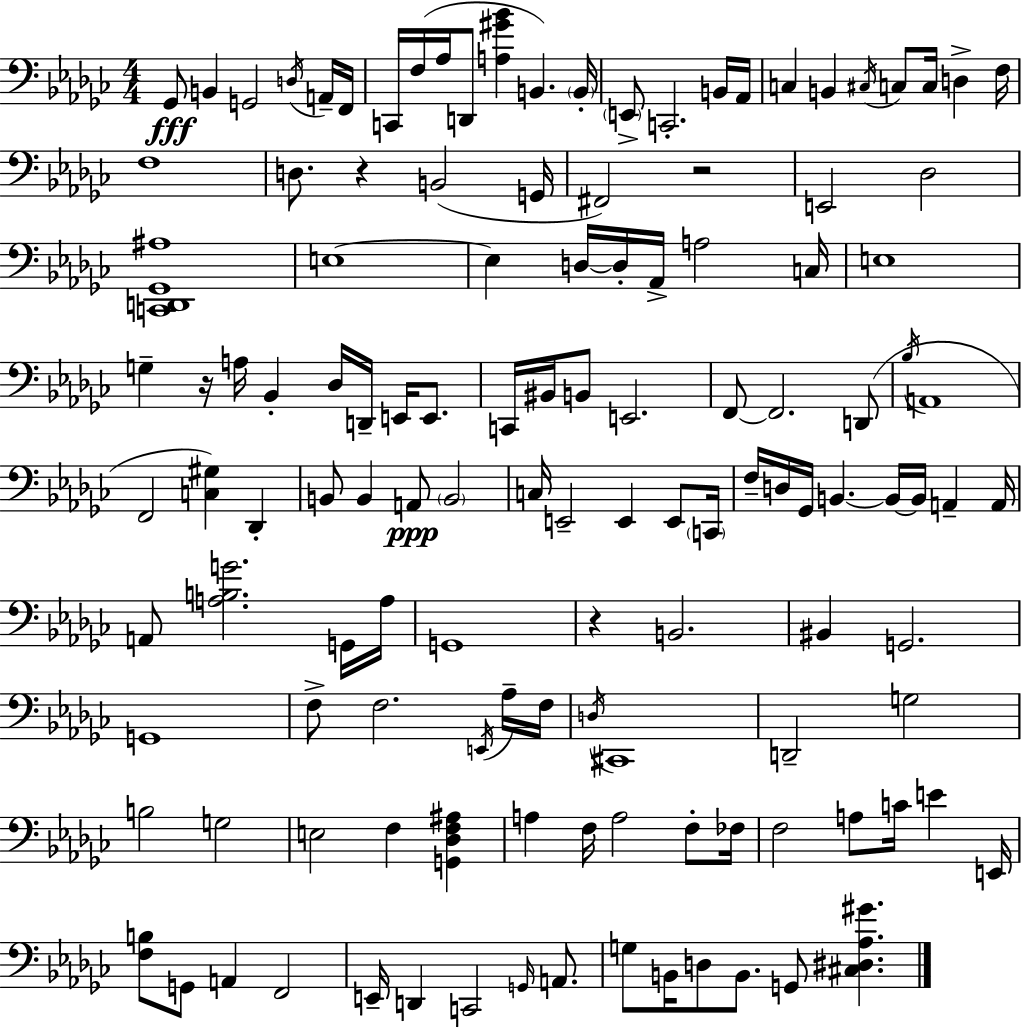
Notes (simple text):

Gb2/e B2/q G2/h {D3/s} A2/s F2/s C2/s F3/s Ab3/s D2/e [A3,G#4,Bb4]/q B2/q. B2/s E2/e C2/h. B2/s Ab2/s C3/q B2/q {C#3/s} C3/e C3/s D3/q F3/s F3/w D3/e. R/q B2/h G2/s F#2/h R/h E2/h Db3/h [C2,D2,Gb2,A#3]/w E3/w E3/q D3/s D3/s Ab2/s A3/h C3/s E3/w G3/q R/s A3/s Bb2/q Db3/s D2/s E2/s E2/e. C2/s B#2/s B2/e E2/h. F2/e F2/h. D2/e {Bb3/s} A2/w F2/h [C3,G#3]/q Db2/q B2/e B2/q A2/e B2/h C3/s E2/h E2/q E2/e C2/s F3/s D3/s Gb2/s B2/q. B2/s B2/s A2/q A2/s A2/e [A3,B3,G4]/h. G2/s A3/s G2/w R/q B2/h. B#2/q G2/h. G2/w F3/e F3/h. {E2/s} Ab3/s F3/s {D3/s} C#2/w D2/h G3/h B3/h G3/h E3/h F3/q [G2,Db3,F3,A#3]/q A3/q F3/s A3/h F3/e Fb3/s F3/h A3/e C4/s E4/q E2/s [F3,B3]/e G2/e A2/q F2/h E2/s D2/q C2/h {G2/s} A2/e. G3/e B2/s D3/e B2/e. G2/e [C#3,D#3,Ab3,G#4]/q.